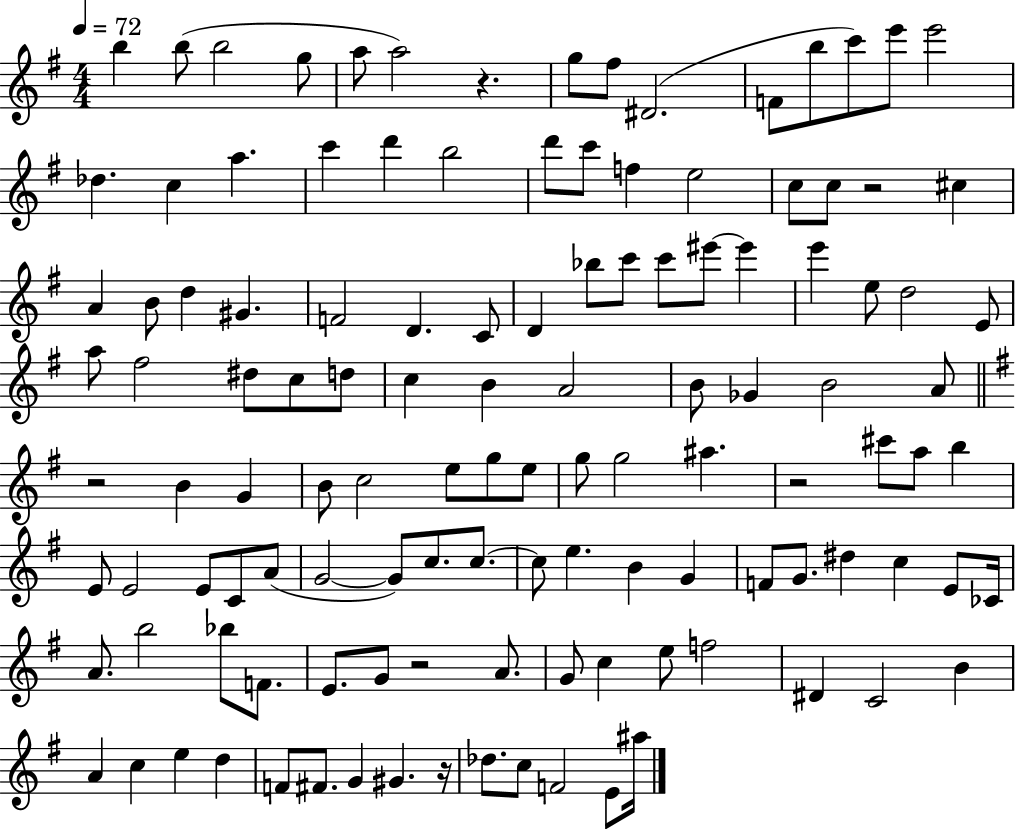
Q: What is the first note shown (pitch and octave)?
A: B5